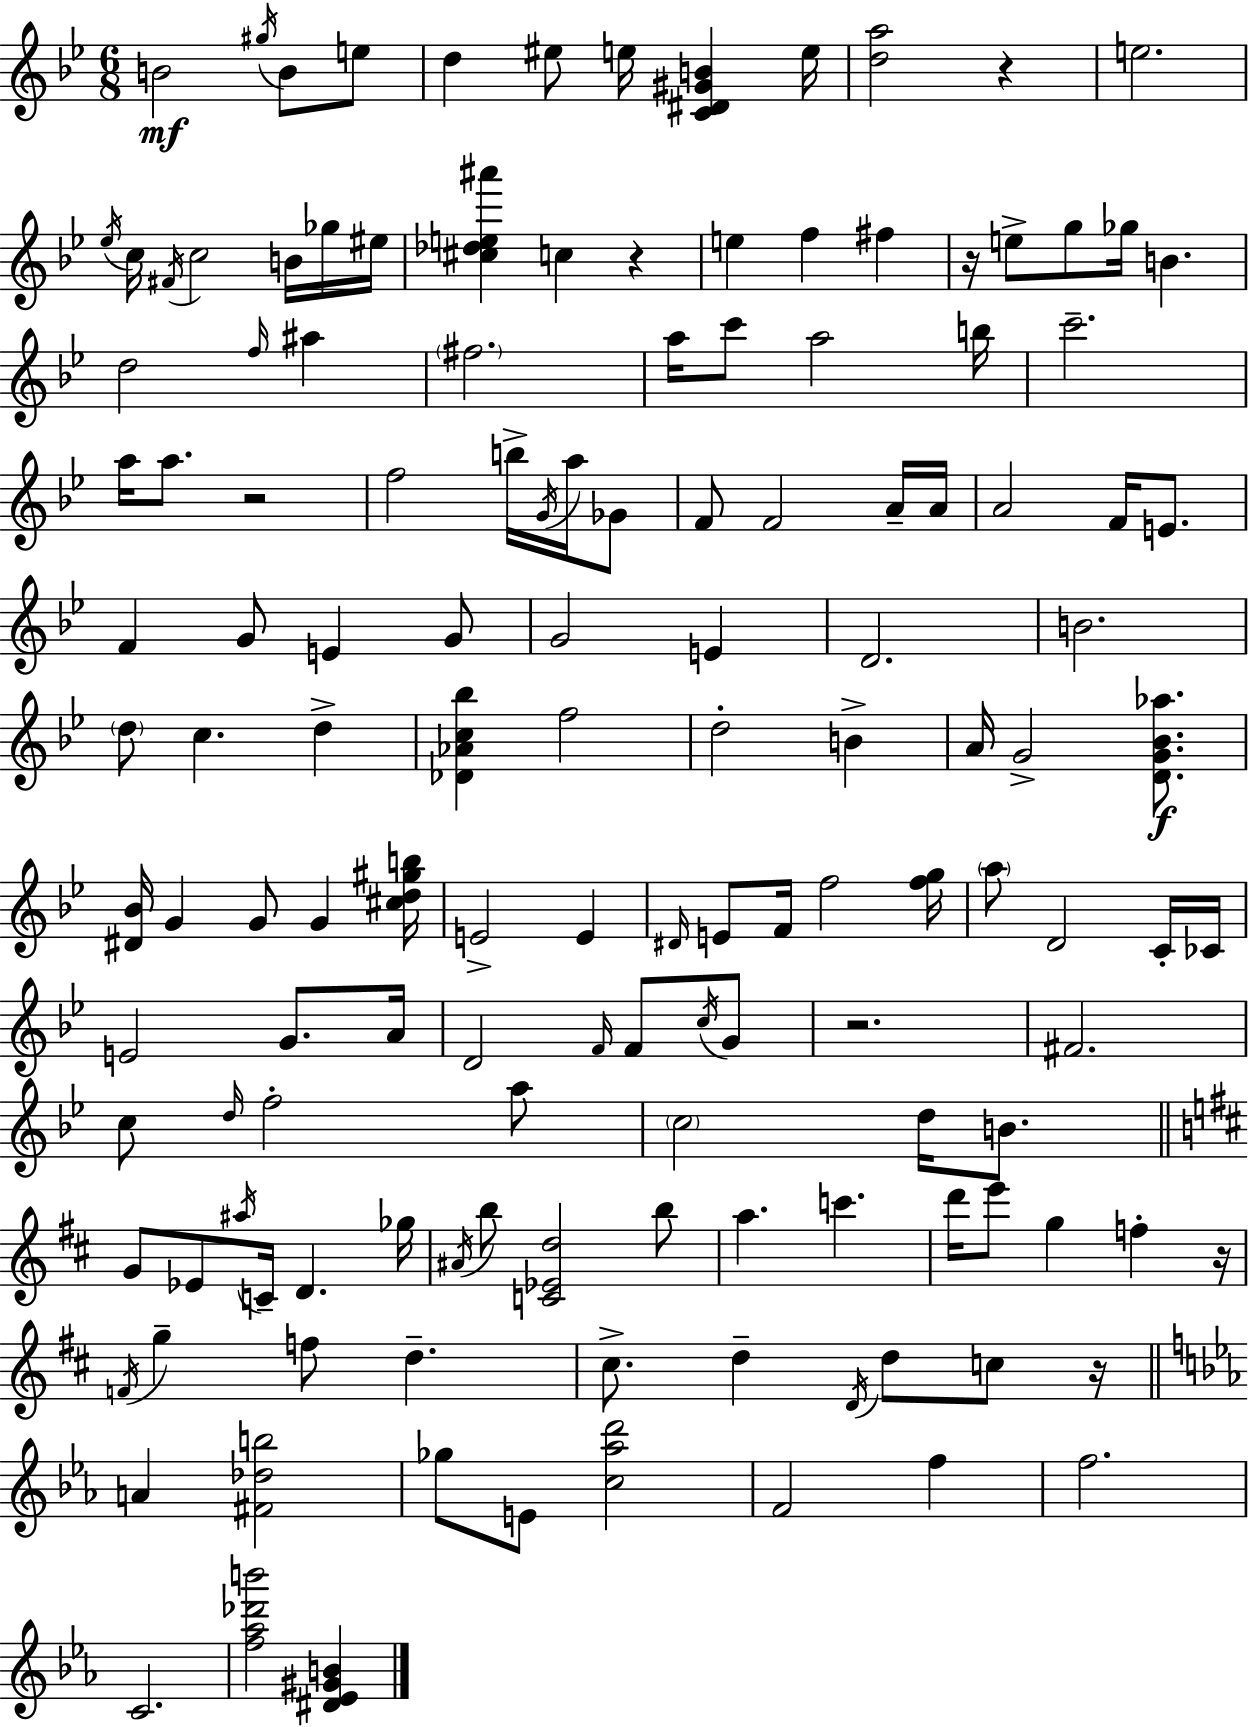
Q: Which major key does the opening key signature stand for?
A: Bb major